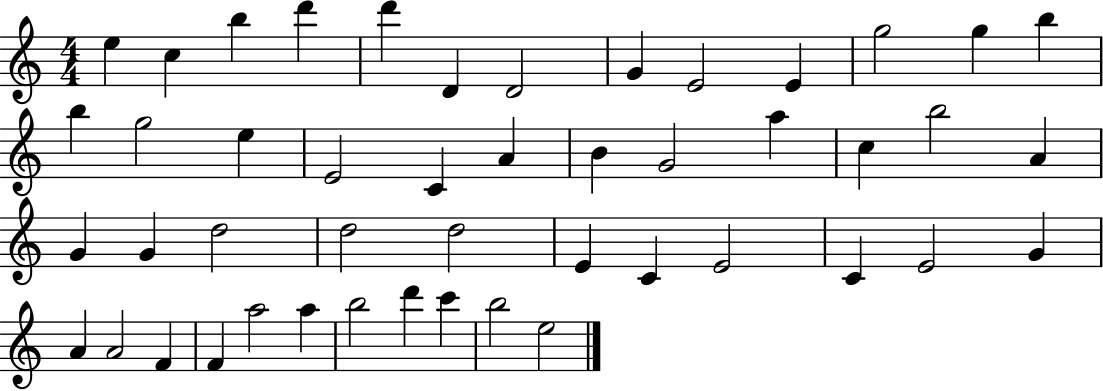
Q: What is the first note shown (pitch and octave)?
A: E5